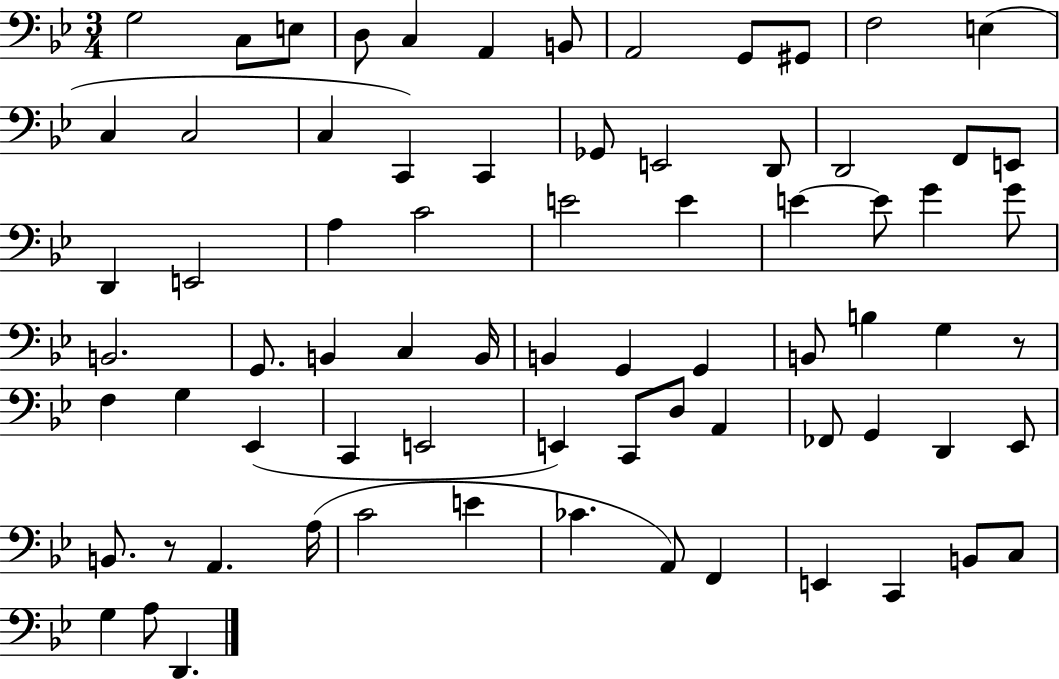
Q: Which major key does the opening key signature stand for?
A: Bb major